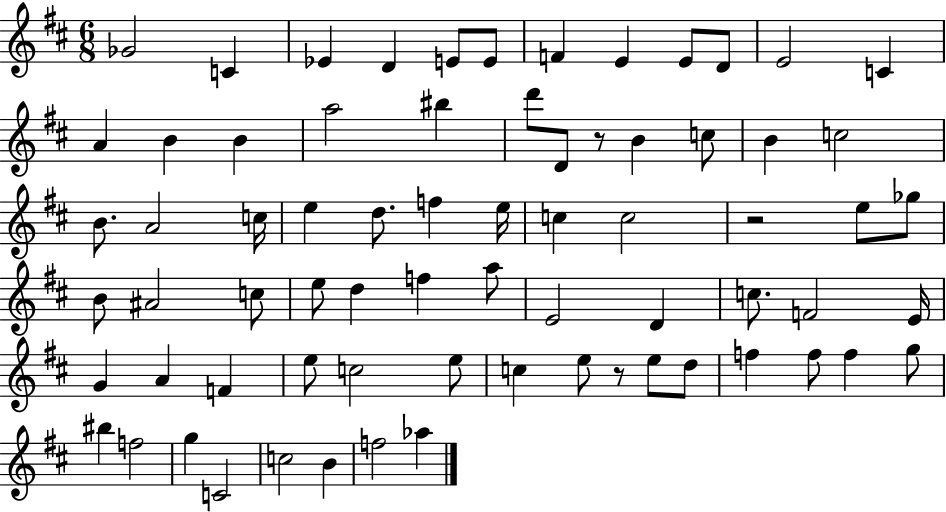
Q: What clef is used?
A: treble